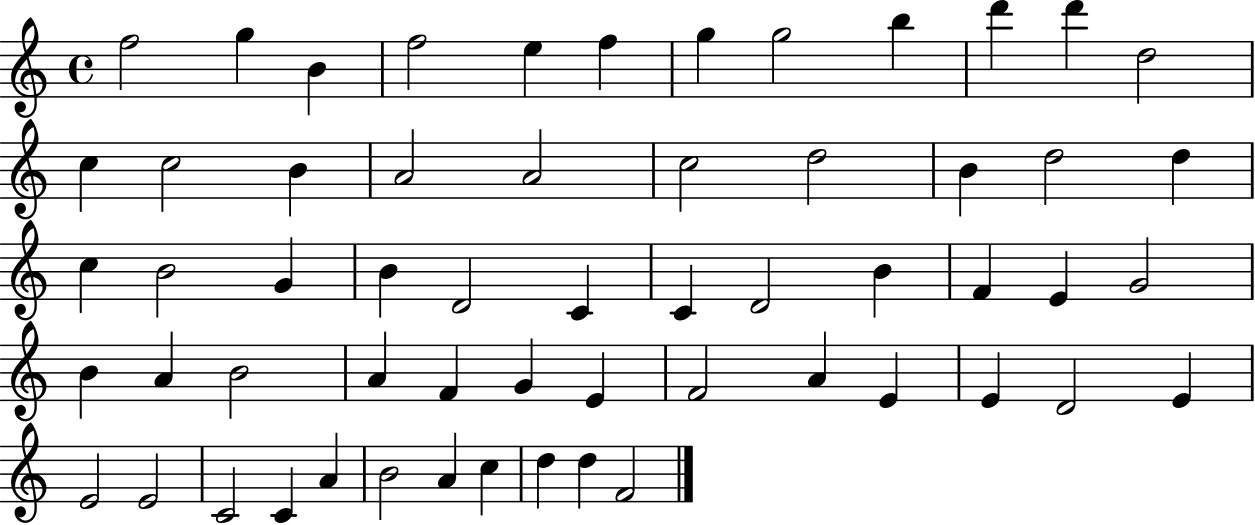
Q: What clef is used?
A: treble